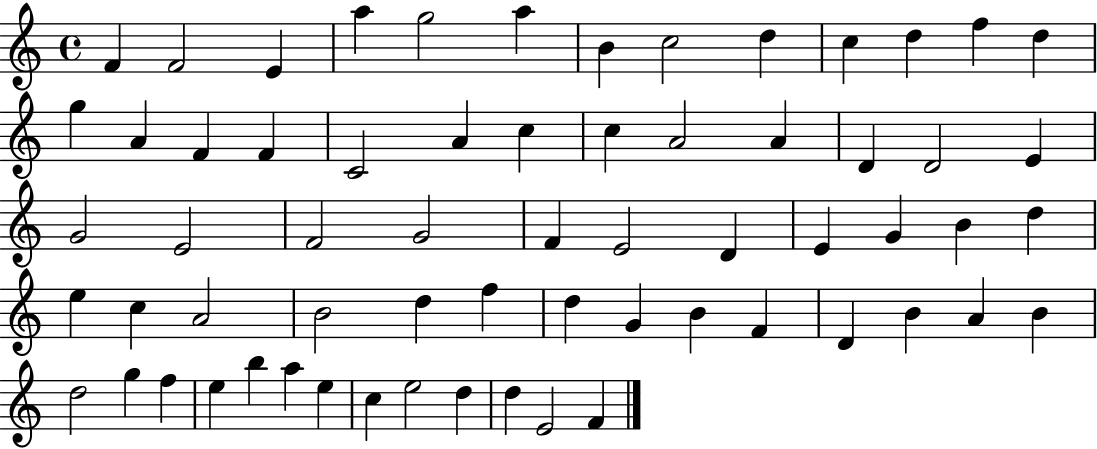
X:1
T:
M:C
L:1/8
K:C
F2 F4 E2 | a2 g4 a2 | B2 c4 d2 | c2 d2 f2 d2 |
g2 A2 F2 F2 | C4 A2 c2 | c2 A4 A2 | D2 D4 E2 |
G4 E4 | F4 G4 | F2 E4 D2 | E2 G2 B2 d2 |
e2 c2 A4 | B4 d2 f2 | d2 G2 B2 F2 | D2 B2 A2 B2 |
d4 g2 f2 | e2 b2 a2 e2 | c2 e4 d2 | d2 E4 F2 |]